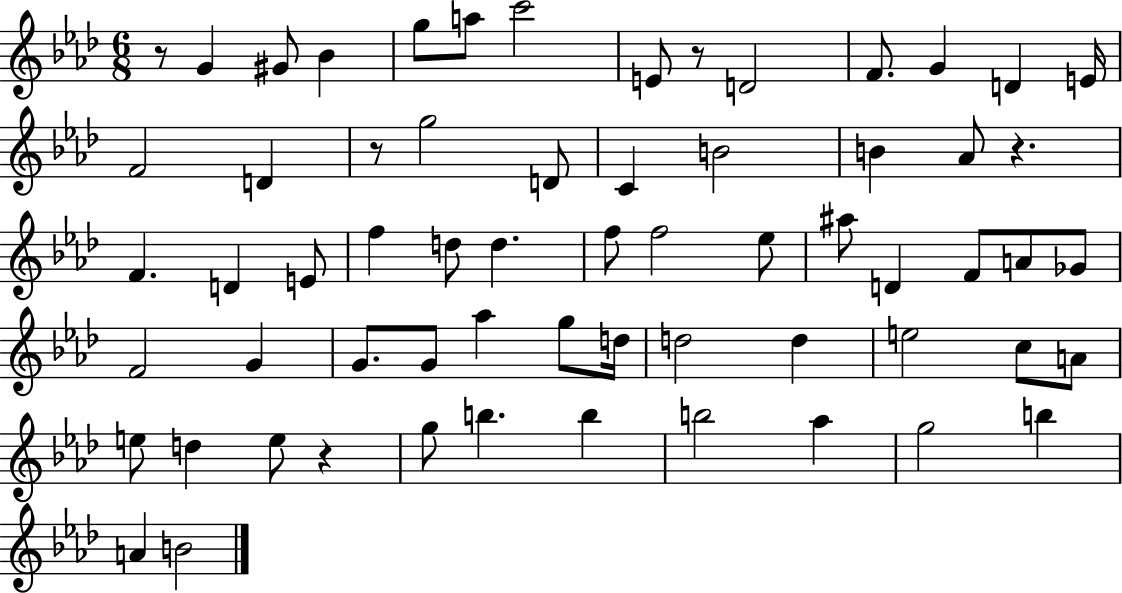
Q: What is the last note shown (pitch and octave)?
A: B4